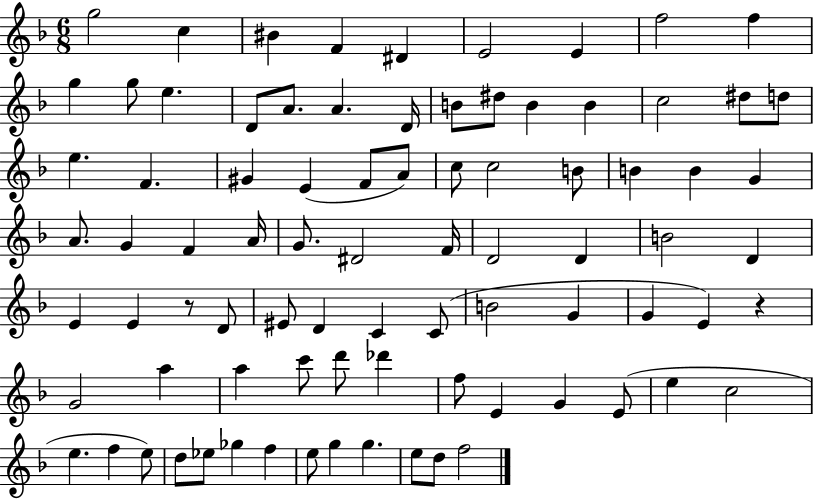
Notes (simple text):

G5/h C5/q B#4/q F4/q D#4/q E4/h E4/q F5/h F5/q G5/q G5/e E5/q. D4/e A4/e. A4/q. D4/s B4/e D#5/e B4/q B4/q C5/h D#5/e D5/e E5/q. F4/q. G#4/q E4/q F4/e A4/e C5/e C5/h B4/e B4/q B4/q G4/q A4/e. G4/q F4/q A4/s G4/e. D#4/h F4/s D4/h D4/q B4/h D4/q E4/q E4/q R/e D4/e E#4/e D4/q C4/q C4/e B4/h G4/q G4/q E4/q R/q G4/h A5/q A5/q C6/e D6/e Db6/q F5/e E4/q G4/q E4/e E5/q C5/h E5/q. F5/q E5/e D5/e Eb5/e Gb5/q F5/q E5/e G5/q G5/q. E5/e D5/e F5/h